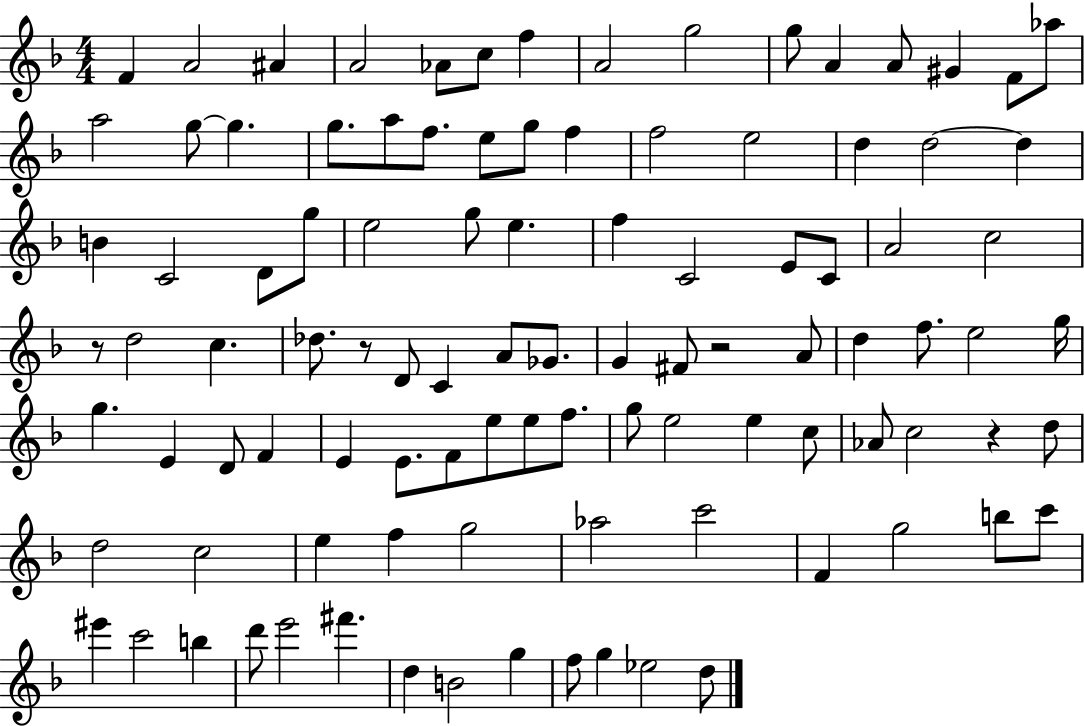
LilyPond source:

{
  \clef treble
  \numericTimeSignature
  \time 4/4
  \key f \major
  f'4 a'2 ais'4 | a'2 aes'8 c''8 f''4 | a'2 g''2 | g''8 a'4 a'8 gis'4 f'8 aes''8 | \break a''2 g''8~ g''4. | g''8. a''8 f''8. e''8 g''8 f''4 | f''2 e''2 | d''4 d''2~ d''4 | \break b'4 c'2 d'8 g''8 | e''2 g''8 e''4. | f''4 c'2 e'8 c'8 | a'2 c''2 | \break r8 d''2 c''4. | des''8. r8 d'8 c'4 a'8 ges'8. | g'4 fis'8 r2 a'8 | d''4 f''8. e''2 g''16 | \break g''4. e'4 d'8 f'4 | e'4 e'8. f'8 e''8 e''8 f''8. | g''8 e''2 e''4 c''8 | aes'8 c''2 r4 d''8 | \break d''2 c''2 | e''4 f''4 g''2 | aes''2 c'''2 | f'4 g''2 b''8 c'''8 | \break eis'''4 c'''2 b''4 | d'''8 e'''2 fis'''4. | d''4 b'2 g''4 | f''8 g''4 ees''2 d''8 | \break \bar "|."
}